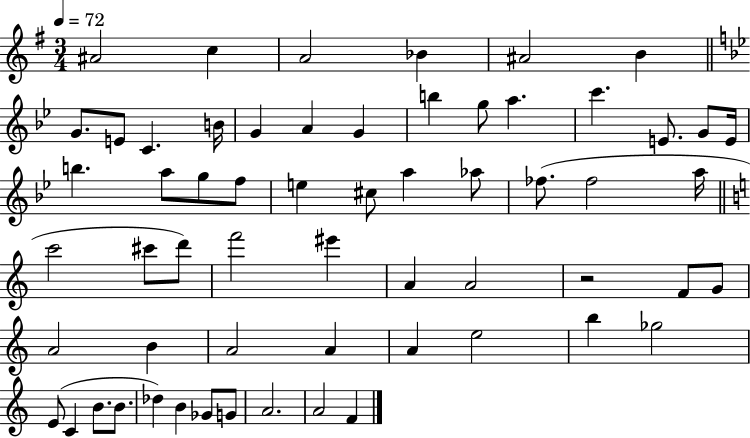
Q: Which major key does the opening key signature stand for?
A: G major